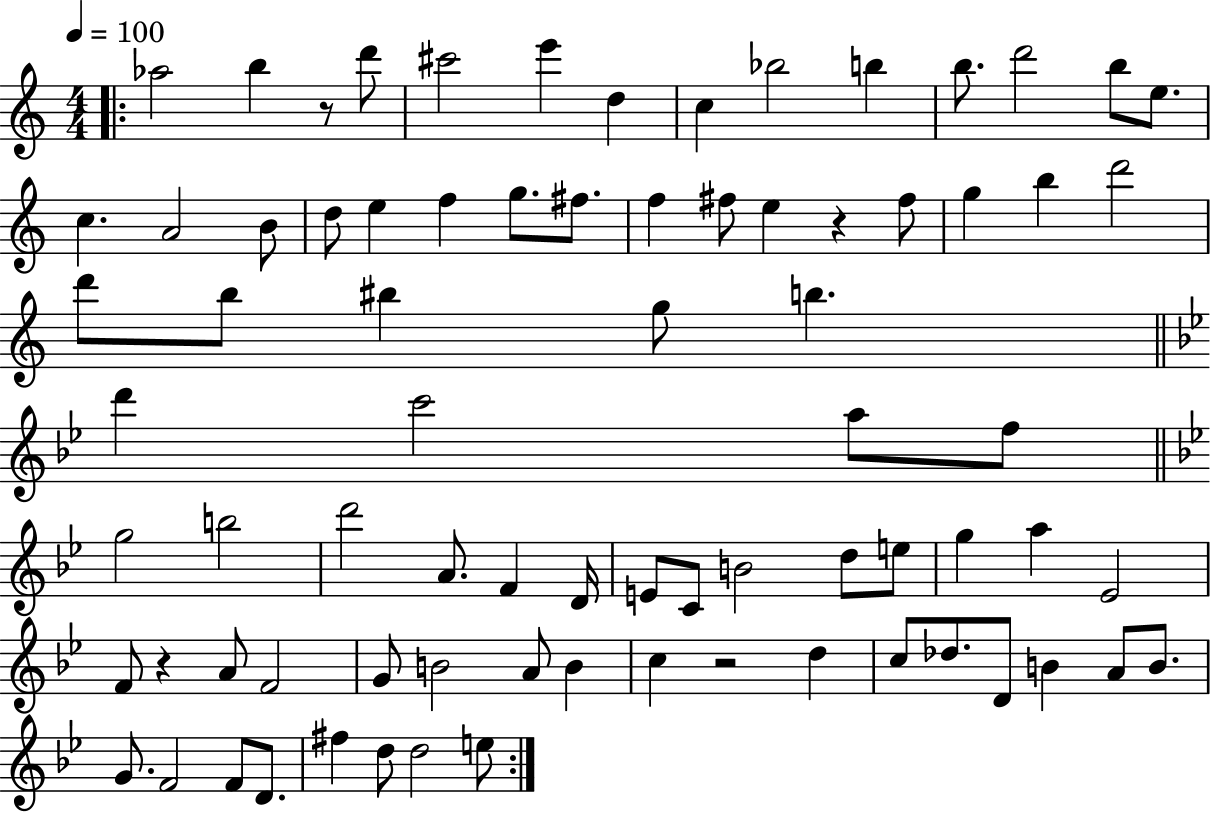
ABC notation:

X:1
T:
M:4/4
L:1/8
Q:1/4=100
K:C
|: _a4 b2 z d' | ^c'4 e'2 d2 | c2 _b4 =b2 | b3/2 d'4 b e3/2 |
c3 A4 B | d e2 f2 g3/2 ^f3/2 | f2 ^f e2 z2 ^f | g2 b2 d'4 |
d' b ^b2 g =b3 ||
K:Gm
d'2 c'4 a f ||
K:Bb
g4 =b4 | d'4 A3/2 F2 D/2 | =E C =B4 d =e | g2 a2 E4 |
F z2 A F4 | G =B4 A =B2 | c2 z4 d2 | c _d3/2 =D =B2 A =B3/2 |
G3/2 F4 F D3/2 | ^f2 d d4 =e :|